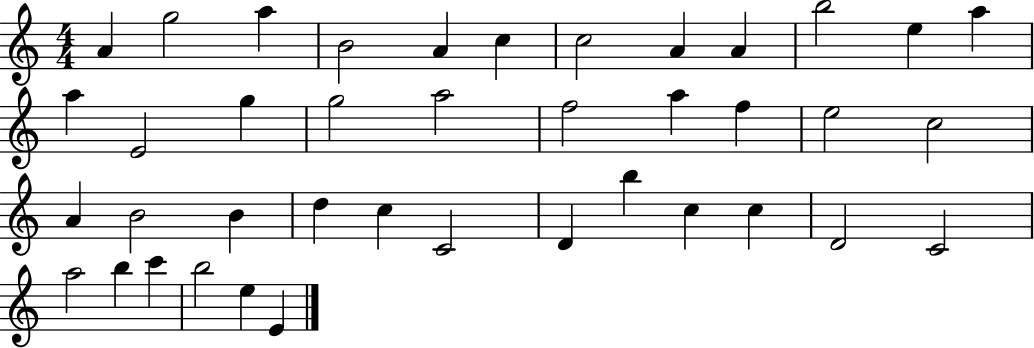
{
  \clef treble
  \numericTimeSignature
  \time 4/4
  \key c \major
  a'4 g''2 a''4 | b'2 a'4 c''4 | c''2 a'4 a'4 | b''2 e''4 a''4 | \break a''4 e'2 g''4 | g''2 a''2 | f''2 a''4 f''4 | e''2 c''2 | \break a'4 b'2 b'4 | d''4 c''4 c'2 | d'4 b''4 c''4 c''4 | d'2 c'2 | \break a''2 b''4 c'''4 | b''2 e''4 e'4 | \bar "|."
}